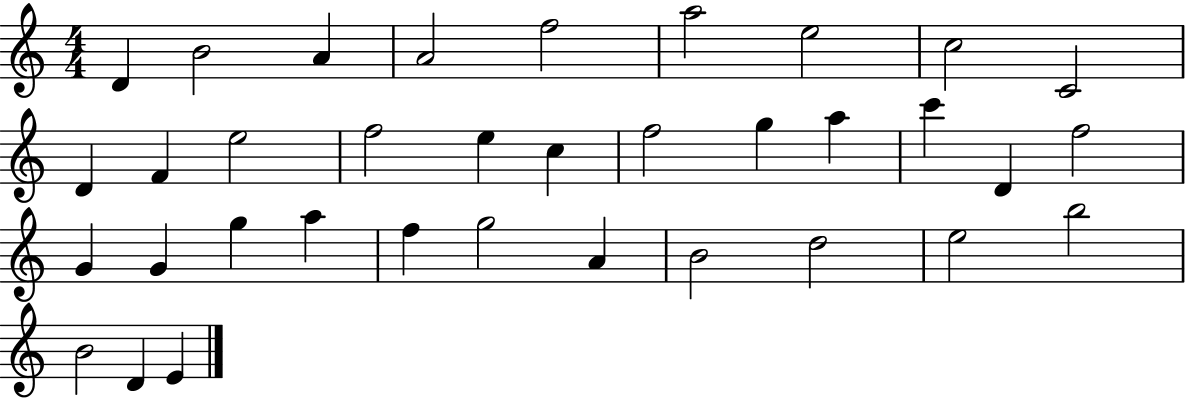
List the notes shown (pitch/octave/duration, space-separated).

D4/q B4/h A4/q A4/h F5/h A5/h E5/h C5/h C4/h D4/q F4/q E5/h F5/h E5/q C5/q F5/h G5/q A5/q C6/q D4/q F5/h G4/q G4/q G5/q A5/q F5/q G5/h A4/q B4/h D5/h E5/h B5/h B4/h D4/q E4/q